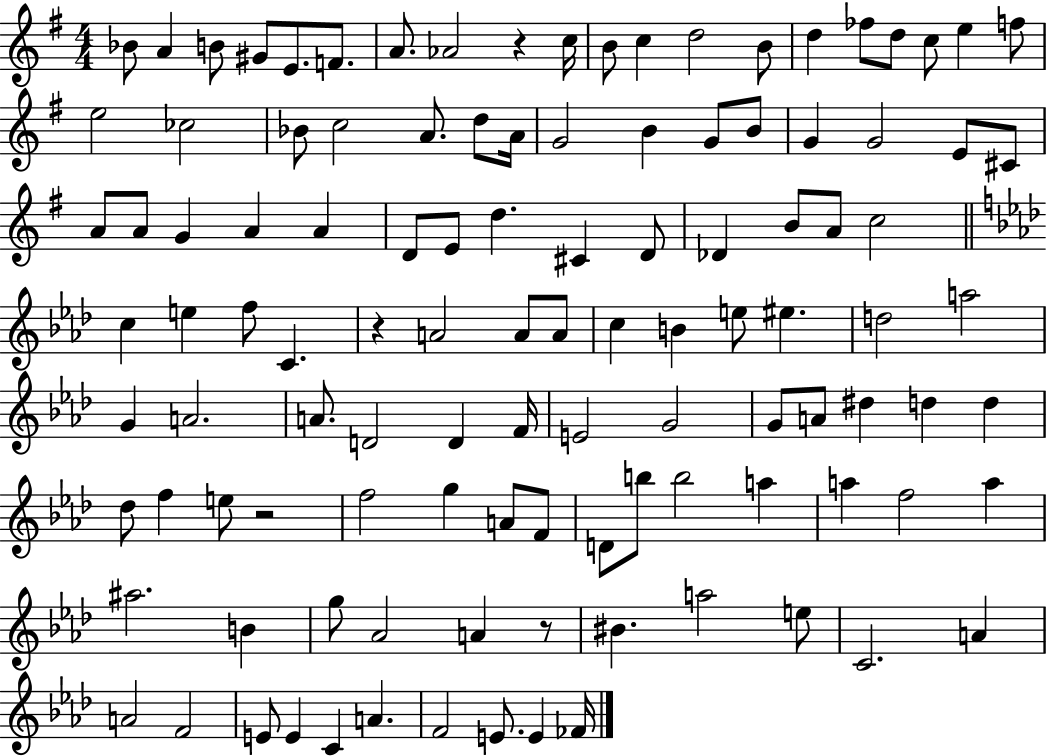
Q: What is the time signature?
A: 4/4